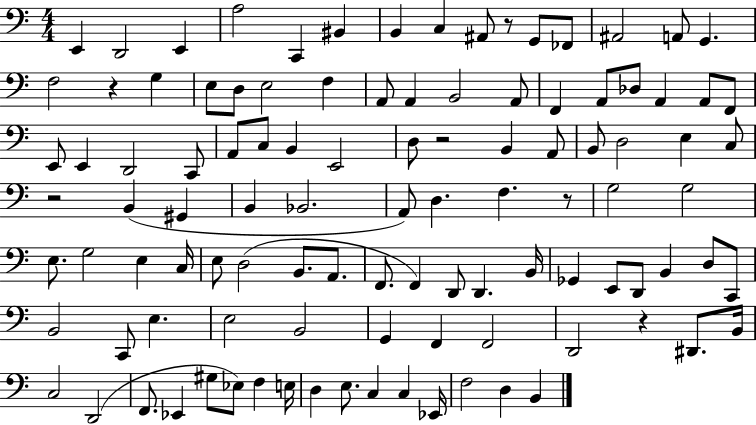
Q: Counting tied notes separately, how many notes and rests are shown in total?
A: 106